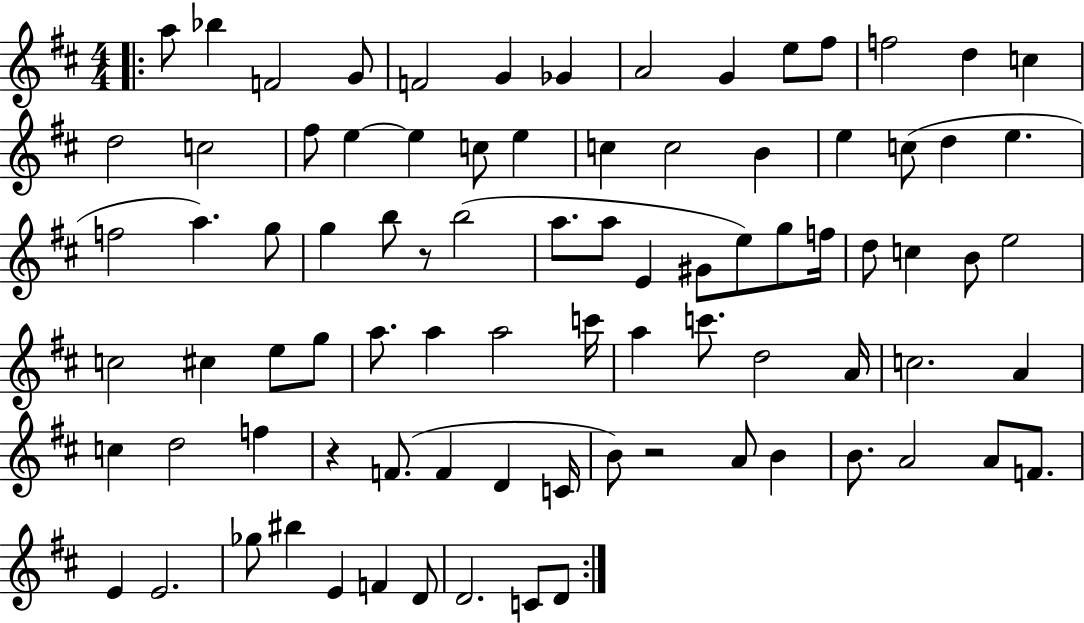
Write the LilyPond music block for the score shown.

{
  \clef treble
  \numericTimeSignature
  \time 4/4
  \key d \major
  \repeat volta 2 { \bar ".|:" a''8 bes''4 f'2 g'8 | f'2 g'4 ges'4 | a'2 g'4 e''8 fis''8 | f''2 d''4 c''4 | \break d''2 c''2 | fis''8 e''4~ e''4 c''8 e''4 | c''4 c''2 b'4 | e''4 c''8( d''4 e''4. | \break f''2 a''4.) g''8 | g''4 b''8 r8 b''2( | a''8. a''8 e'4 gis'8 e''8) g''8 f''16 | d''8 c''4 b'8 e''2 | \break c''2 cis''4 e''8 g''8 | a''8. a''4 a''2 c'''16 | a''4 c'''8. d''2 a'16 | c''2. a'4 | \break c''4 d''2 f''4 | r4 f'8.( f'4 d'4 c'16 | b'8) r2 a'8 b'4 | b'8. a'2 a'8 f'8. | \break e'4 e'2. | ges''8 bis''4 e'4 f'4 d'8 | d'2. c'8 d'8 | }
}